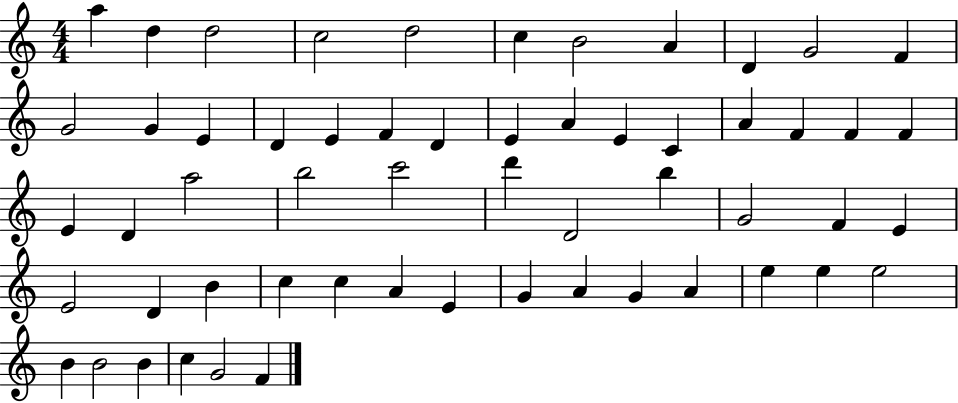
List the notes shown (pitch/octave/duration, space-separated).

A5/q D5/q D5/h C5/h D5/h C5/q B4/h A4/q D4/q G4/h F4/q G4/h G4/q E4/q D4/q E4/q F4/q D4/q E4/q A4/q E4/q C4/q A4/q F4/q F4/q F4/q E4/q D4/q A5/h B5/h C6/h D6/q D4/h B5/q G4/h F4/q E4/q E4/h D4/q B4/q C5/q C5/q A4/q E4/q G4/q A4/q G4/q A4/q E5/q E5/q E5/h B4/q B4/h B4/q C5/q G4/h F4/q